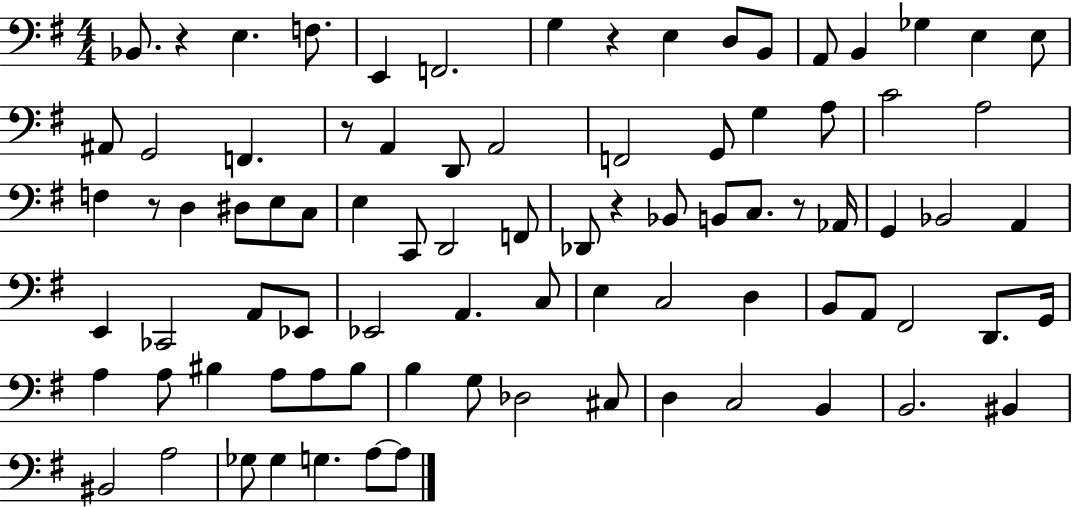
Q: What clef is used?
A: bass